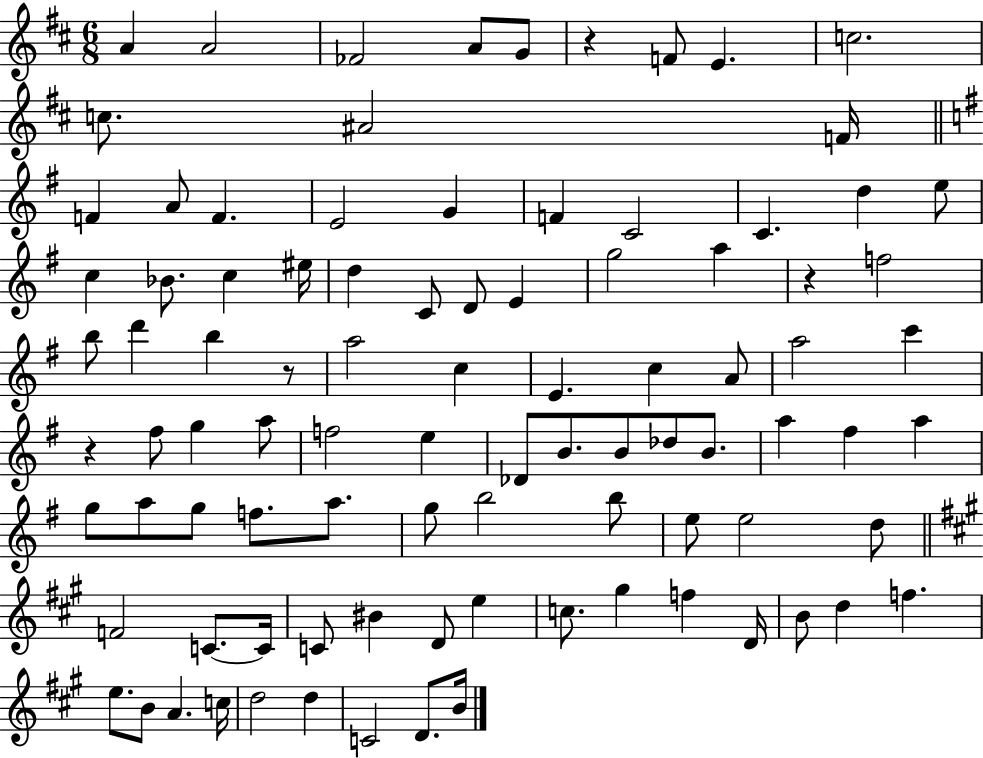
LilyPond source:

{
  \clef treble
  \numericTimeSignature
  \time 6/8
  \key d \major
  a'4 a'2 | fes'2 a'8 g'8 | r4 f'8 e'4. | c''2. | \break c''8. ais'2 f'16 | \bar "||" \break \key g \major f'4 a'8 f'4. | e'2 g'4 | f'4 c'2 | c'4. d''4 e''8 | \break c''4 bes'8. c''4 eis''16 | d''4 c'8 d'8 e'4 | g''2 a''4 | r4 f''2 | \break b''8 d'''4 b''4 r8 | a''2 c''4 | e'4. c''4 a'8 | a''2 c'''4 | \break r4 fis''8 g''4 a''8 | f''2 e''4 | des'8 b'8. b'8 des''8 b'8. | a''4 fis''4 a''4 | \break g''8 a''8 g''8 f''8. a''8. | g''8 b''2 b''8 | e''8 e''2 d''8 | \bar "||" \break \key a \major f'2 c'8.~ c'16 | c'8 bis'4 d'8 e''4 | c''8. gis''4 f''4 d'16 | b'8 d''4 f''4. | \break e''8. b'8 a'4. c''16 | d''2 d''4 | c'2 d'8. b'16 | \bar "|."
}